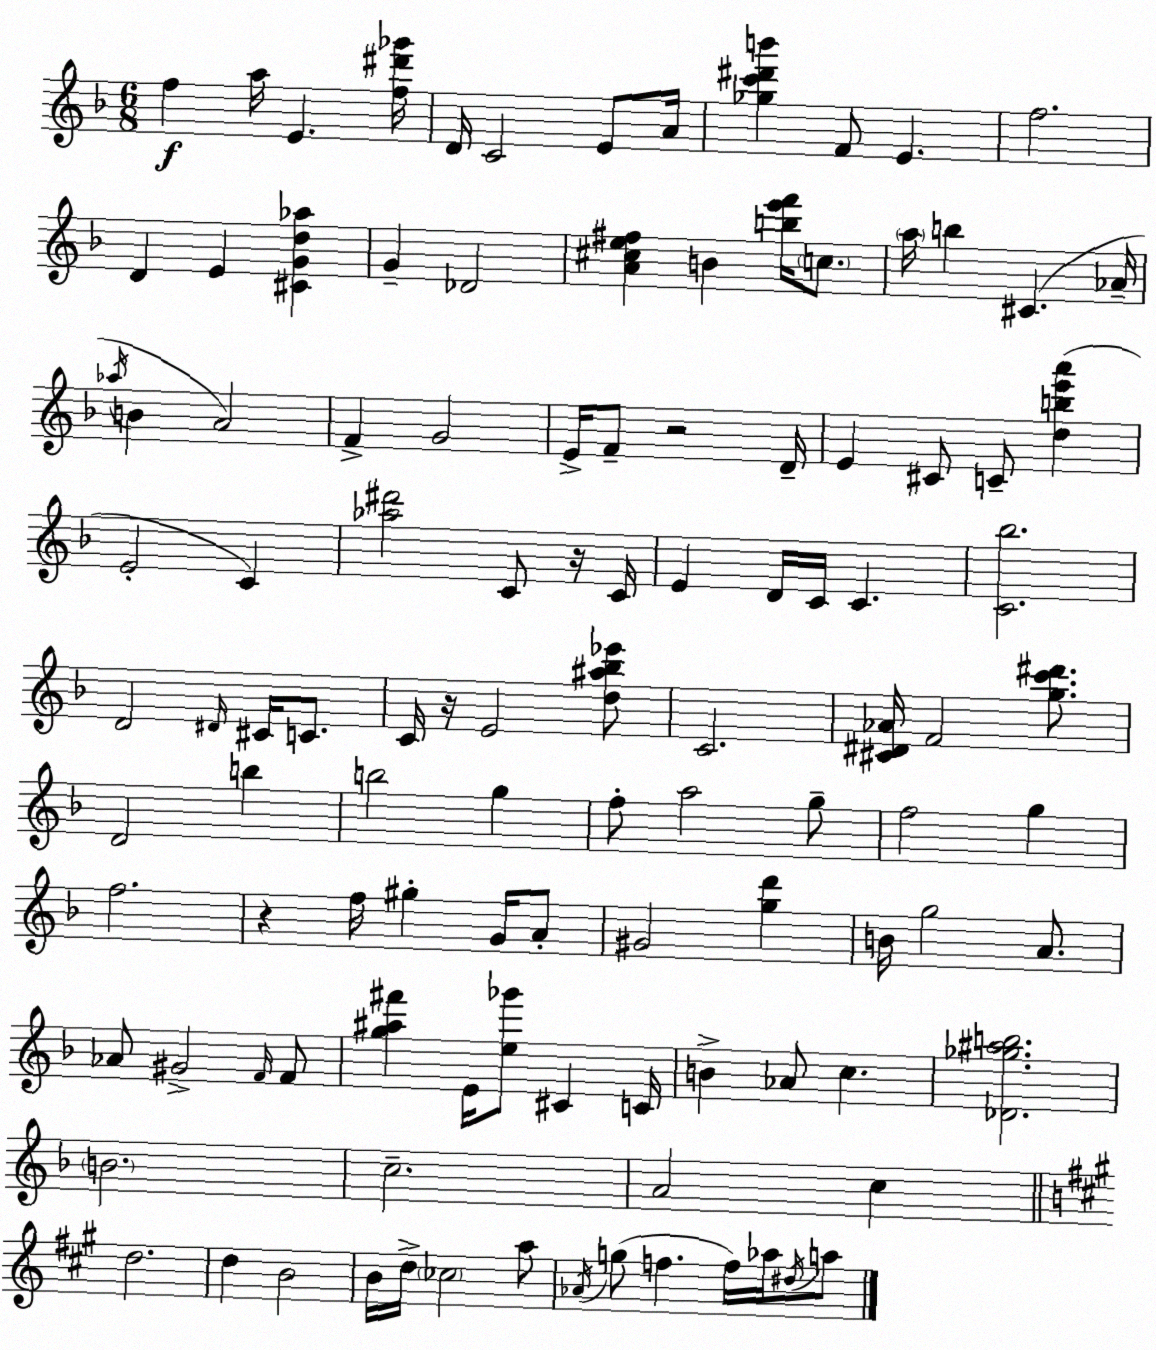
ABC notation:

X:1
T:
M:6/8
L:1/8
K:F
!f!f2 a/2 E3 [f^d'_g']/2 | D/2 C4 E A/2 | [_gc'^d'=b']2 F E3 | f6 |
D2 E2 [^CGd_a]2 | !tenuto!G2 _D4 | [A^ce^f]2 =B2 [=be'=f']/2 =c3/2 | a/2 =b2 (^C3 !tenuto!_A/2 |
{/_a/2} =B2 =A4) | !accent!F2 G4 | !accent!E/2 !tenuto!F z4 !tenuto!D/2 | E2 ^C !tenuto!=C ([d=be'a']2 |
.E4 C2) | [_a^d']4 C z/2 C/2 | E2 D/2 C/2 C3 | [Cb]6 |
D4 {^D/2} ^C/2 =C3/2 | C/2 z/2 E4 [d^ab_e'] | C6 | [^C^D_A]/2 F4 [g=c'^d']3/2 |
D4 =b2 | =b4 g2 | .f a4 !tenuto!g | f4 g2 |
f6 | z2 f/2 .^g2 =G/2 .A | ^G4 [=gd']2 | =B/2 g4 A3/2 |
_A !accent!^G4 {F/2} F | [g^a^f']2 E/2 [e_g'] ^C2 =C/2 | !accent!=B2 _A c3 | [_D_g^a=b]6 |
=B6 | !tenuto!c6 | A4 c2 ||
K:A
d6 | d2 B4 | B/2 !accent!d/2 _c4 a | {/_A/2} (=g =f3 =f/2) _a/2 {/^d/2} =a |]